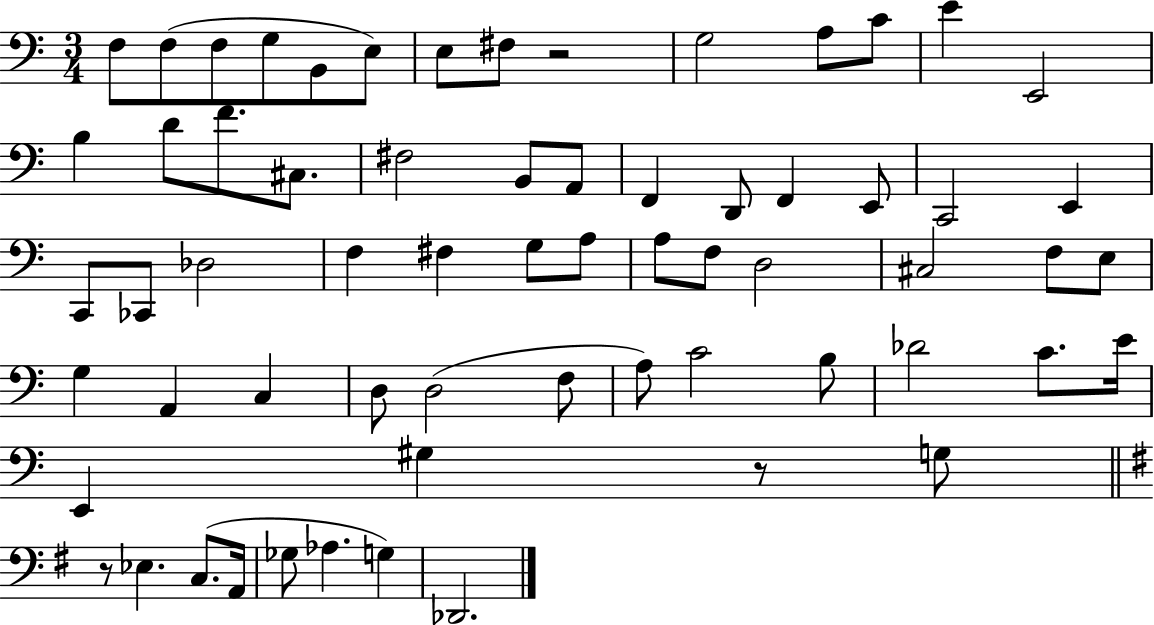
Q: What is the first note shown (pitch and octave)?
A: F3